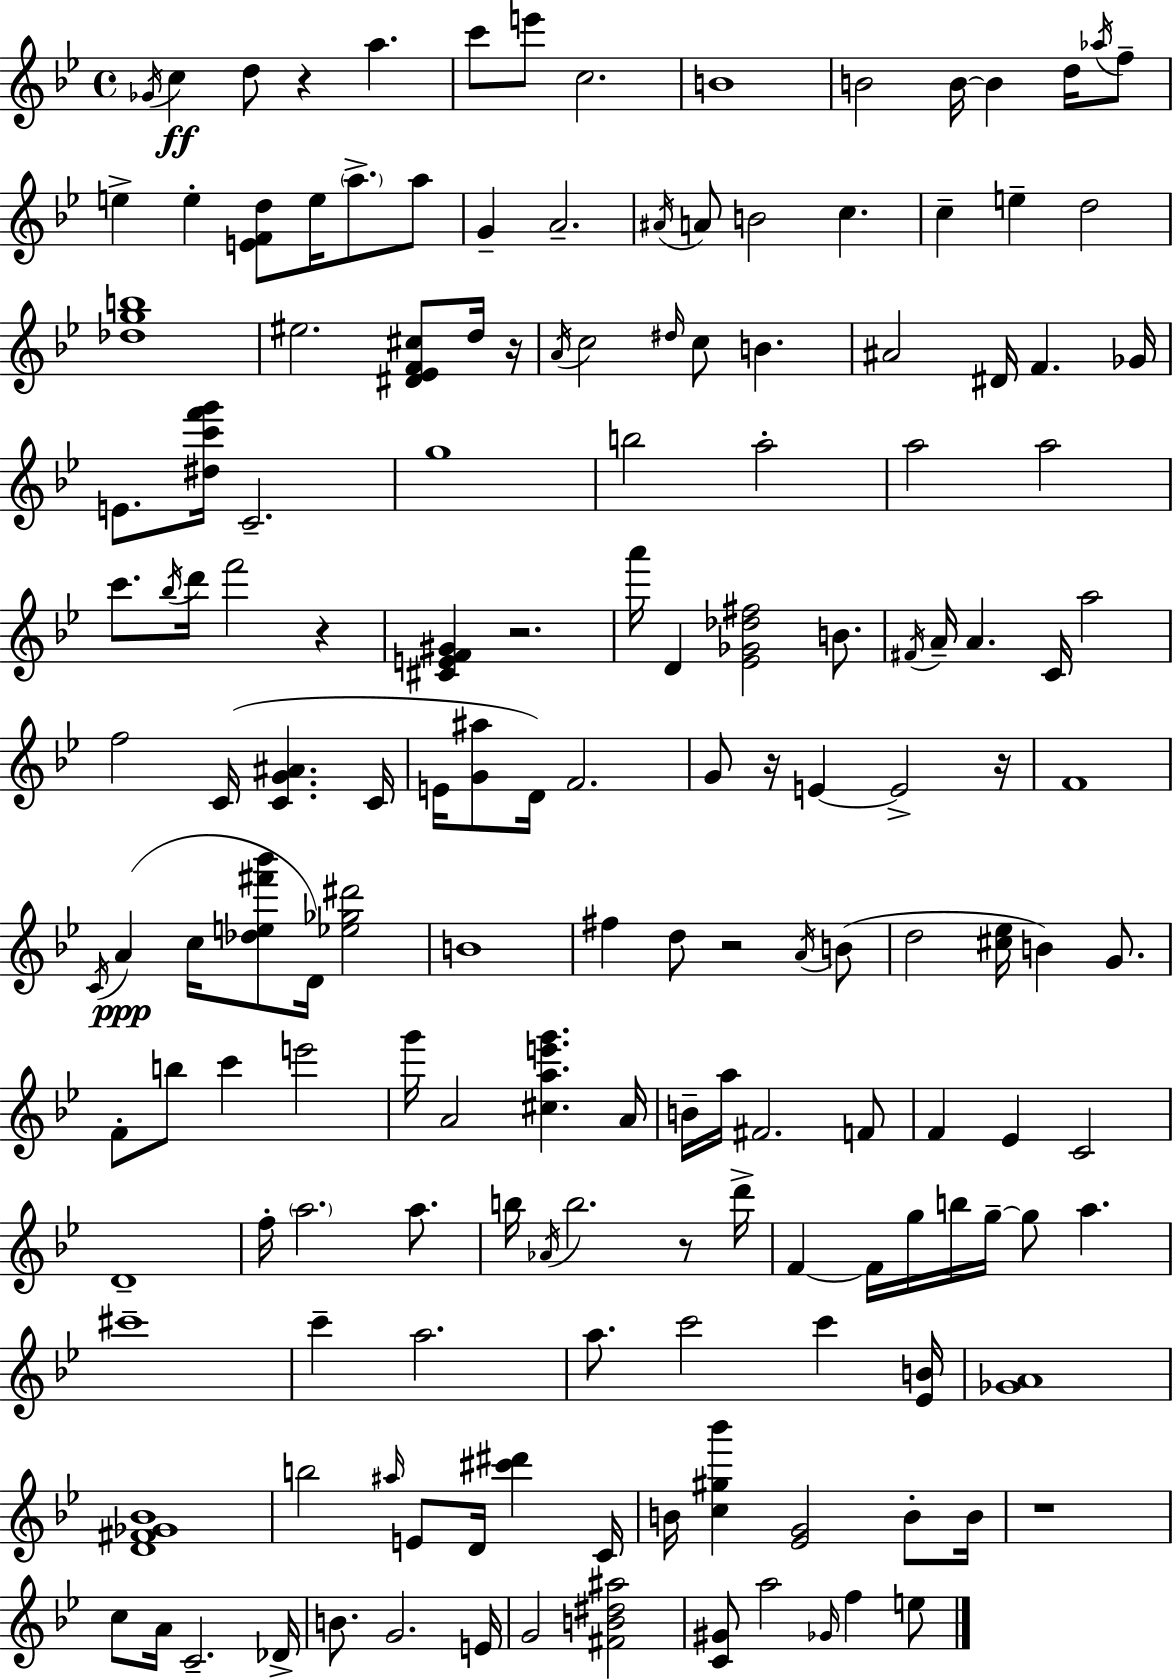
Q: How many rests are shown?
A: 9